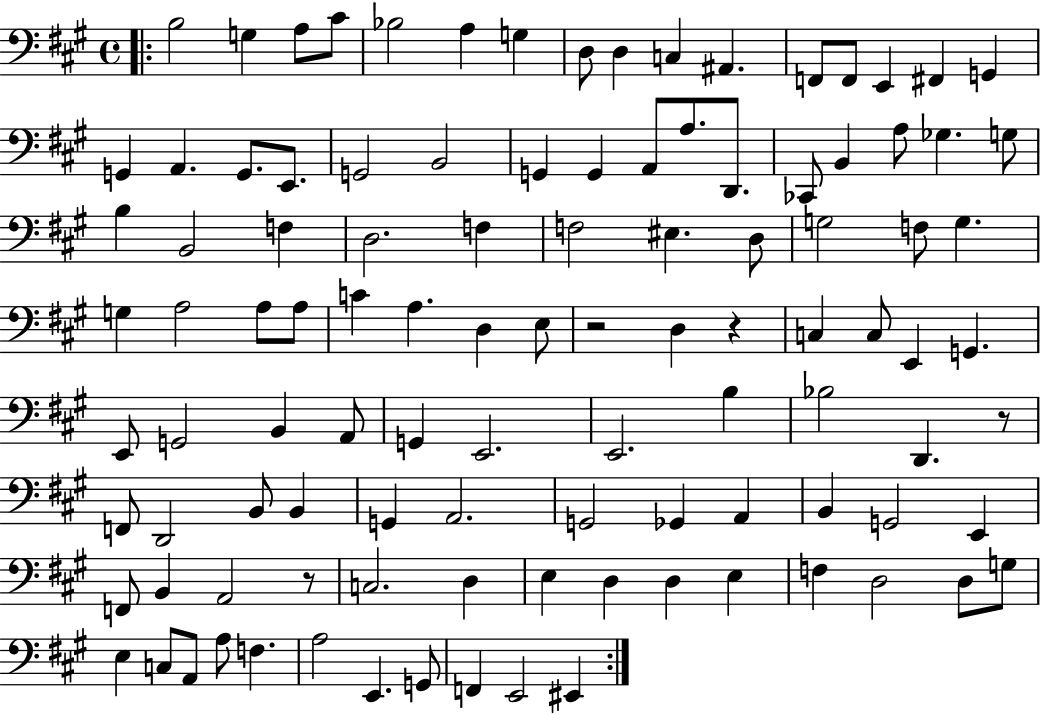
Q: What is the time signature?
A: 4/4